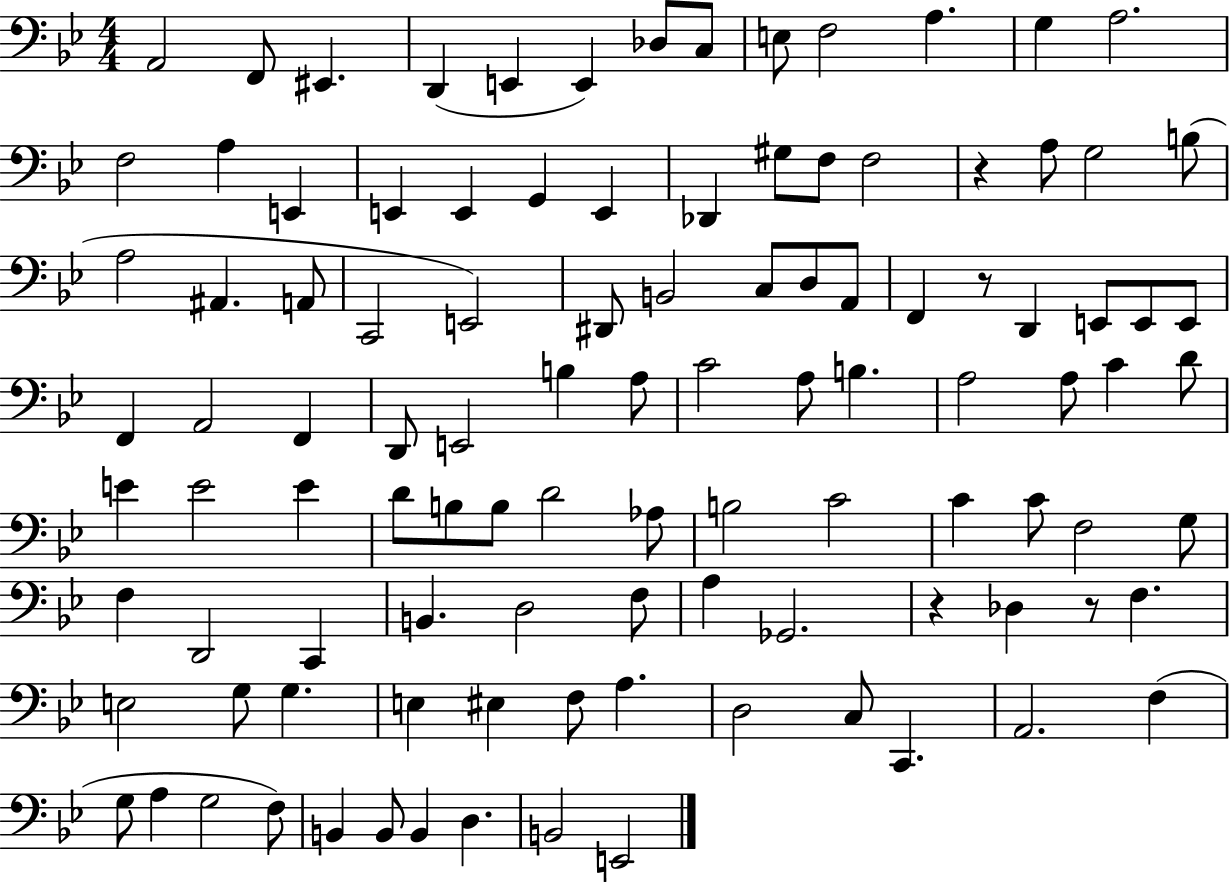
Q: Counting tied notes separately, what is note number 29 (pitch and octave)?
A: A#2